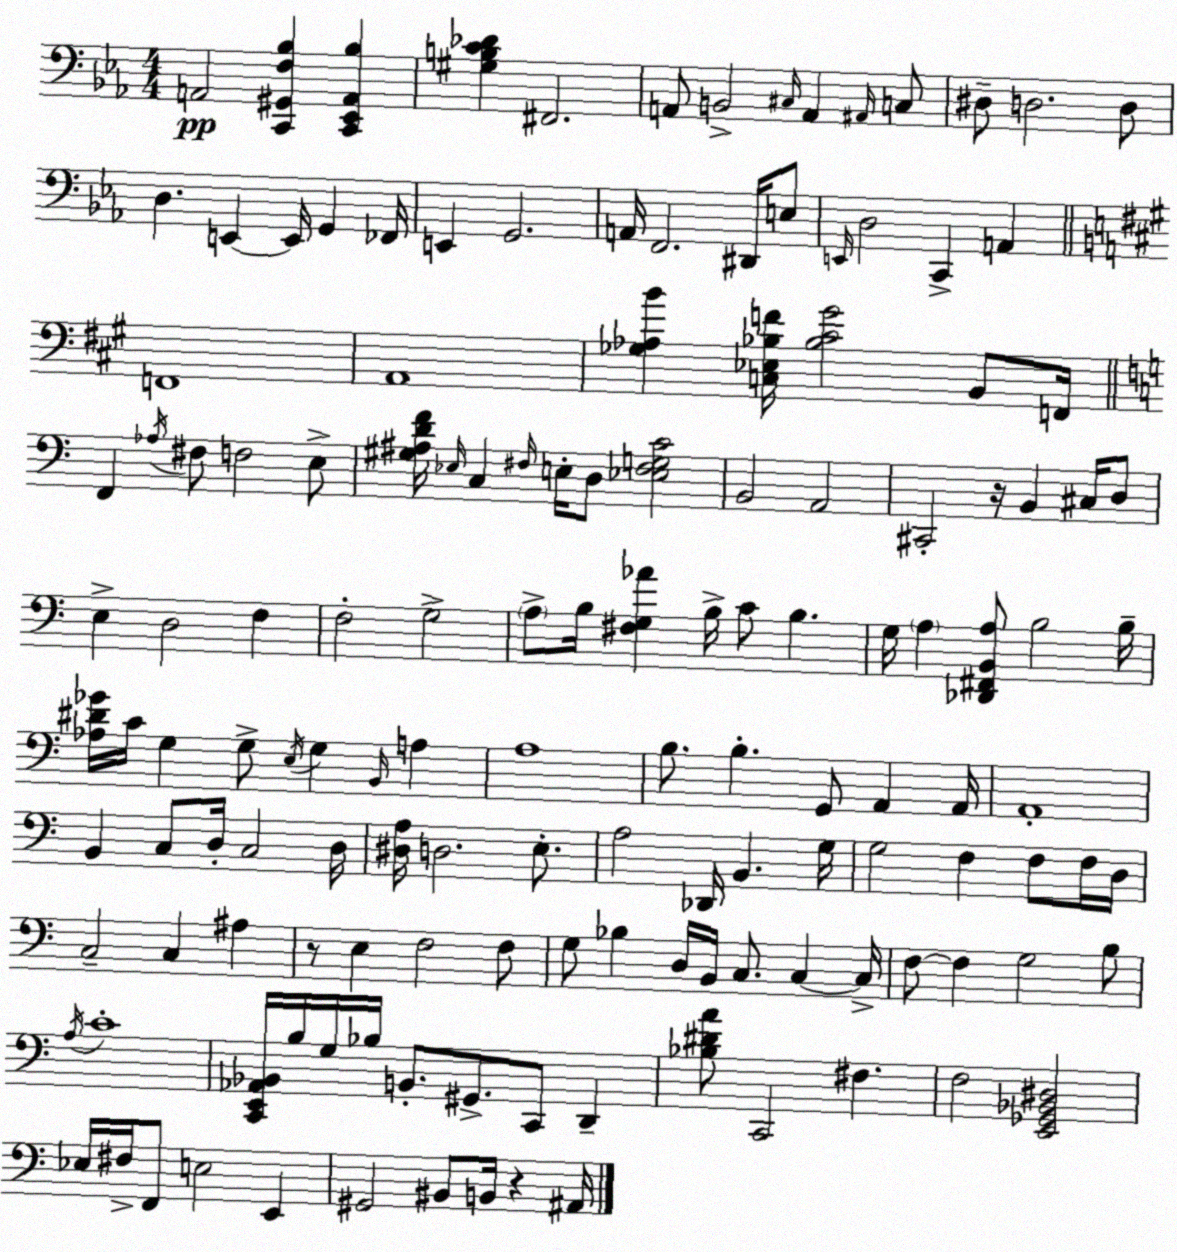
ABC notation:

X:1
T:
M:4/4
L:1/8
K:Cm clef=bass
!pp!=A,,4 [C,,^G,,F,B,]2 [C,,E,,=A,,B,]2 | [^G,=B,C_D]2 ^F,,6 | =A,, !accent!=B,,4 {^C,/2} =A,,2 {^A,,/2} =C, | !tenuto!^D, =D,6 =D, |
D,3 =E,,2- =E,,/2 G,,2 _F,,/2 | =E,,2 G,,6 | =A,,/2 F,,6 ^D,,/2 =E, | {=E,,/2} D,4 !accent!C,,2 =A,,2 ||
K:A clef=bass
=F,,8 | A,,8 | [_G,_A,B]2 [=C,_E,_B,=F]/2 [_B,^C^G]4 =B,, =F,,/2 ||
K:C clef=bass
F,,2 {/_A,/2} ^F, =F,4 !accent!E, | [^G,^A,DF]/2 {_E,/2} C,2 {^F,/2} .=E,/2 D, [_E,^F,=G,C]4 | B,,4 A,,4 | .^C,,4 z/2 B,,2 ^C,/2 D, |
!accent!E,2 D,4 F,2 | .F,4 !accent!G,4 | !accent!A, B,/2 [^F,G,_A]2 !accent!B,/2 C B,3 | G,/2 A,2 [_D,,^F,,B,,A,] B,4 !tenuto!B,/2 |
[_A,^D_G]/2 C/2 =G,2 !accent!=G, {/E,/2} =G,2 {B,,/2} =A,2 | A,8 | B,3/2 .B,3 G,, A,,2 A,,/2 | .A,,8 |
B,,2 C, .D,/2 C,4 D,/2 | [^D,A,]/2 =D,6 .E,3/2 | A,4 _D,,/2 B,,3 G,/2 | G,4 F,2 F, F,/2 D,/2 |
!tenuto!C,4 C,2 ^A,2 | z E,2 F,4 F, | G, _B,2 D,/2 =B,,/2 C,3/2 C,2- !accent!C,/2 | F,- F,2 G,4 B, |
{/A,/2} .C8 | [C,,E,,_A,,_B,,]/2 =B,/2 G,/2 _B,/2 .=B,,3/2 !accent!^G,,3/2 C,, !tenuto!D,,2 | [_B,^DA] C,,4 ^F,3 | F,4 [E,,_G,,_B,,^D,]4 |
_E,/2 !accent!^F,/2 =F,, =E,4 =E,,2 | ^G,,4 ^B,, =B,,/2 z2 ^A,,/2 |]